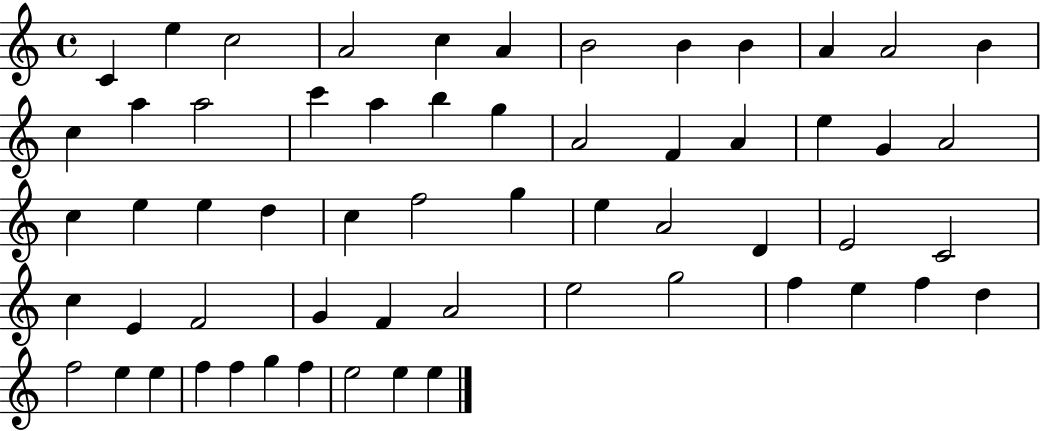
{
  \clef treble
  \time 4/4
  \defaultTimeSignature
  \key c \major
  c'4 e''4 c''2 | a'2 c''4 a'4 | b'2 b'4 b'4 | a'4 a'2 b'4 | \break c''4 a''4 a''2 | c'''4 a''4 b''4 g''4 | a'2 f'4 a'4 | e''4 g'4 a'2 | \break c''4 e''4 e''4 d''4 | c''4 f''2 g''4 | e''4 a'2 d'4 | e'2 c'2 | \break c''4 e'4 f'2 | g'4 f'4 a'2 | e''2 g''2 | f''4 e''4 f''4 d''4 | \break f''2 e''4 e''4 | f''4 f''4 g''4 f''4 | e''2 e''4 e''4 | \bar "|."
}